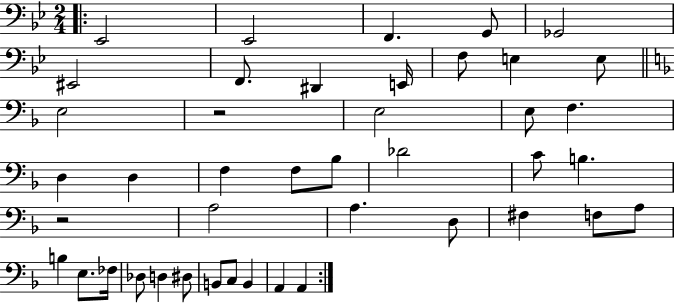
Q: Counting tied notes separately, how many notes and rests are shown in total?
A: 43